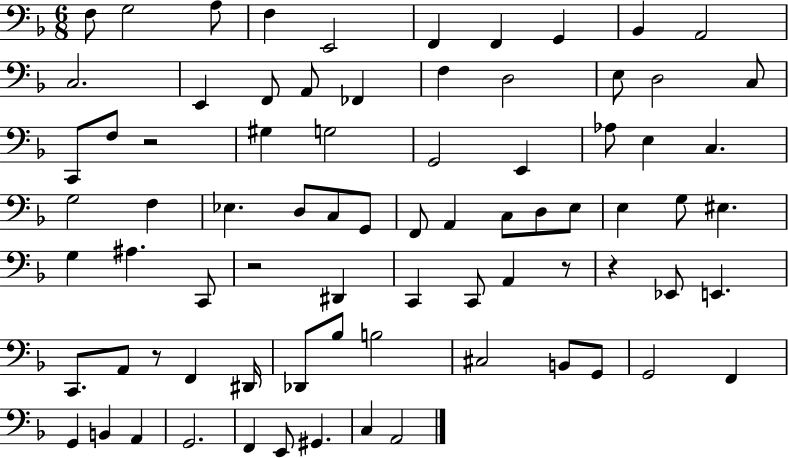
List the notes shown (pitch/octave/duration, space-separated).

F3/e G3/h A3/e F3/q E2/h F2/q F2/q G2/q Bb2/q A2/h C3/h. E2/q F2/e A2/e Fb2/q F3/q D3/h E3/e D3/h C3/e C2/e F3/e R/h G#3/q G3/h G2/h E2/q Ab3/e E3/q C3/q. G3/h F3/q Eb3/q. D3/e C3/e G2/e F2/e A2/q C3/e D3/e E3/e E3/q G3/e E#3/q. G3/q A#3/q. C2/e R/h D#2/q C2/q C2/e A2/q R/e R/q Eb2/e E2/q. C2/e. A2/e R/e F2/q D#2/s Db2/e Bb3/e B3/h C#3/h B2/e G2/e G2/h F2/q G2/q B2/q A2/q G2/h. F2/q E2/e G#2/q. C3/q A2/h